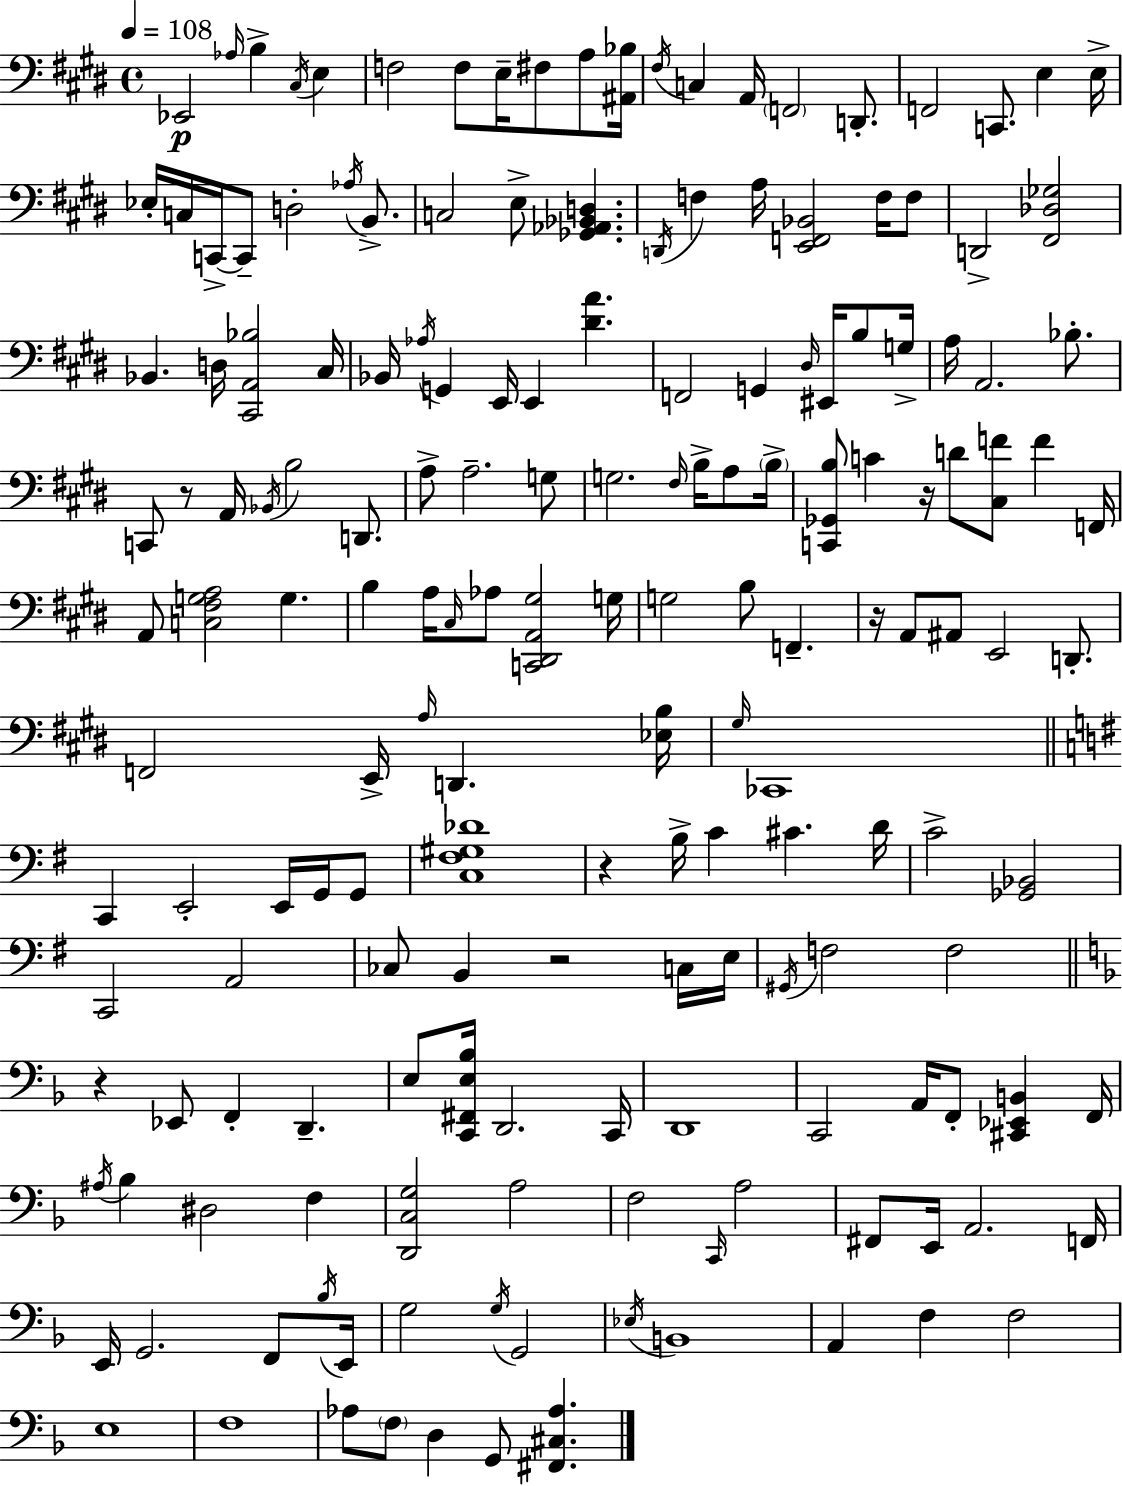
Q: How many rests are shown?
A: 6